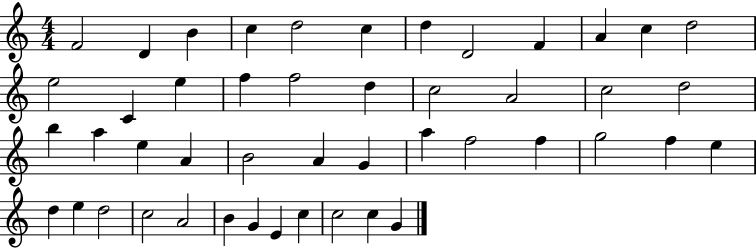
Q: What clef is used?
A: treble